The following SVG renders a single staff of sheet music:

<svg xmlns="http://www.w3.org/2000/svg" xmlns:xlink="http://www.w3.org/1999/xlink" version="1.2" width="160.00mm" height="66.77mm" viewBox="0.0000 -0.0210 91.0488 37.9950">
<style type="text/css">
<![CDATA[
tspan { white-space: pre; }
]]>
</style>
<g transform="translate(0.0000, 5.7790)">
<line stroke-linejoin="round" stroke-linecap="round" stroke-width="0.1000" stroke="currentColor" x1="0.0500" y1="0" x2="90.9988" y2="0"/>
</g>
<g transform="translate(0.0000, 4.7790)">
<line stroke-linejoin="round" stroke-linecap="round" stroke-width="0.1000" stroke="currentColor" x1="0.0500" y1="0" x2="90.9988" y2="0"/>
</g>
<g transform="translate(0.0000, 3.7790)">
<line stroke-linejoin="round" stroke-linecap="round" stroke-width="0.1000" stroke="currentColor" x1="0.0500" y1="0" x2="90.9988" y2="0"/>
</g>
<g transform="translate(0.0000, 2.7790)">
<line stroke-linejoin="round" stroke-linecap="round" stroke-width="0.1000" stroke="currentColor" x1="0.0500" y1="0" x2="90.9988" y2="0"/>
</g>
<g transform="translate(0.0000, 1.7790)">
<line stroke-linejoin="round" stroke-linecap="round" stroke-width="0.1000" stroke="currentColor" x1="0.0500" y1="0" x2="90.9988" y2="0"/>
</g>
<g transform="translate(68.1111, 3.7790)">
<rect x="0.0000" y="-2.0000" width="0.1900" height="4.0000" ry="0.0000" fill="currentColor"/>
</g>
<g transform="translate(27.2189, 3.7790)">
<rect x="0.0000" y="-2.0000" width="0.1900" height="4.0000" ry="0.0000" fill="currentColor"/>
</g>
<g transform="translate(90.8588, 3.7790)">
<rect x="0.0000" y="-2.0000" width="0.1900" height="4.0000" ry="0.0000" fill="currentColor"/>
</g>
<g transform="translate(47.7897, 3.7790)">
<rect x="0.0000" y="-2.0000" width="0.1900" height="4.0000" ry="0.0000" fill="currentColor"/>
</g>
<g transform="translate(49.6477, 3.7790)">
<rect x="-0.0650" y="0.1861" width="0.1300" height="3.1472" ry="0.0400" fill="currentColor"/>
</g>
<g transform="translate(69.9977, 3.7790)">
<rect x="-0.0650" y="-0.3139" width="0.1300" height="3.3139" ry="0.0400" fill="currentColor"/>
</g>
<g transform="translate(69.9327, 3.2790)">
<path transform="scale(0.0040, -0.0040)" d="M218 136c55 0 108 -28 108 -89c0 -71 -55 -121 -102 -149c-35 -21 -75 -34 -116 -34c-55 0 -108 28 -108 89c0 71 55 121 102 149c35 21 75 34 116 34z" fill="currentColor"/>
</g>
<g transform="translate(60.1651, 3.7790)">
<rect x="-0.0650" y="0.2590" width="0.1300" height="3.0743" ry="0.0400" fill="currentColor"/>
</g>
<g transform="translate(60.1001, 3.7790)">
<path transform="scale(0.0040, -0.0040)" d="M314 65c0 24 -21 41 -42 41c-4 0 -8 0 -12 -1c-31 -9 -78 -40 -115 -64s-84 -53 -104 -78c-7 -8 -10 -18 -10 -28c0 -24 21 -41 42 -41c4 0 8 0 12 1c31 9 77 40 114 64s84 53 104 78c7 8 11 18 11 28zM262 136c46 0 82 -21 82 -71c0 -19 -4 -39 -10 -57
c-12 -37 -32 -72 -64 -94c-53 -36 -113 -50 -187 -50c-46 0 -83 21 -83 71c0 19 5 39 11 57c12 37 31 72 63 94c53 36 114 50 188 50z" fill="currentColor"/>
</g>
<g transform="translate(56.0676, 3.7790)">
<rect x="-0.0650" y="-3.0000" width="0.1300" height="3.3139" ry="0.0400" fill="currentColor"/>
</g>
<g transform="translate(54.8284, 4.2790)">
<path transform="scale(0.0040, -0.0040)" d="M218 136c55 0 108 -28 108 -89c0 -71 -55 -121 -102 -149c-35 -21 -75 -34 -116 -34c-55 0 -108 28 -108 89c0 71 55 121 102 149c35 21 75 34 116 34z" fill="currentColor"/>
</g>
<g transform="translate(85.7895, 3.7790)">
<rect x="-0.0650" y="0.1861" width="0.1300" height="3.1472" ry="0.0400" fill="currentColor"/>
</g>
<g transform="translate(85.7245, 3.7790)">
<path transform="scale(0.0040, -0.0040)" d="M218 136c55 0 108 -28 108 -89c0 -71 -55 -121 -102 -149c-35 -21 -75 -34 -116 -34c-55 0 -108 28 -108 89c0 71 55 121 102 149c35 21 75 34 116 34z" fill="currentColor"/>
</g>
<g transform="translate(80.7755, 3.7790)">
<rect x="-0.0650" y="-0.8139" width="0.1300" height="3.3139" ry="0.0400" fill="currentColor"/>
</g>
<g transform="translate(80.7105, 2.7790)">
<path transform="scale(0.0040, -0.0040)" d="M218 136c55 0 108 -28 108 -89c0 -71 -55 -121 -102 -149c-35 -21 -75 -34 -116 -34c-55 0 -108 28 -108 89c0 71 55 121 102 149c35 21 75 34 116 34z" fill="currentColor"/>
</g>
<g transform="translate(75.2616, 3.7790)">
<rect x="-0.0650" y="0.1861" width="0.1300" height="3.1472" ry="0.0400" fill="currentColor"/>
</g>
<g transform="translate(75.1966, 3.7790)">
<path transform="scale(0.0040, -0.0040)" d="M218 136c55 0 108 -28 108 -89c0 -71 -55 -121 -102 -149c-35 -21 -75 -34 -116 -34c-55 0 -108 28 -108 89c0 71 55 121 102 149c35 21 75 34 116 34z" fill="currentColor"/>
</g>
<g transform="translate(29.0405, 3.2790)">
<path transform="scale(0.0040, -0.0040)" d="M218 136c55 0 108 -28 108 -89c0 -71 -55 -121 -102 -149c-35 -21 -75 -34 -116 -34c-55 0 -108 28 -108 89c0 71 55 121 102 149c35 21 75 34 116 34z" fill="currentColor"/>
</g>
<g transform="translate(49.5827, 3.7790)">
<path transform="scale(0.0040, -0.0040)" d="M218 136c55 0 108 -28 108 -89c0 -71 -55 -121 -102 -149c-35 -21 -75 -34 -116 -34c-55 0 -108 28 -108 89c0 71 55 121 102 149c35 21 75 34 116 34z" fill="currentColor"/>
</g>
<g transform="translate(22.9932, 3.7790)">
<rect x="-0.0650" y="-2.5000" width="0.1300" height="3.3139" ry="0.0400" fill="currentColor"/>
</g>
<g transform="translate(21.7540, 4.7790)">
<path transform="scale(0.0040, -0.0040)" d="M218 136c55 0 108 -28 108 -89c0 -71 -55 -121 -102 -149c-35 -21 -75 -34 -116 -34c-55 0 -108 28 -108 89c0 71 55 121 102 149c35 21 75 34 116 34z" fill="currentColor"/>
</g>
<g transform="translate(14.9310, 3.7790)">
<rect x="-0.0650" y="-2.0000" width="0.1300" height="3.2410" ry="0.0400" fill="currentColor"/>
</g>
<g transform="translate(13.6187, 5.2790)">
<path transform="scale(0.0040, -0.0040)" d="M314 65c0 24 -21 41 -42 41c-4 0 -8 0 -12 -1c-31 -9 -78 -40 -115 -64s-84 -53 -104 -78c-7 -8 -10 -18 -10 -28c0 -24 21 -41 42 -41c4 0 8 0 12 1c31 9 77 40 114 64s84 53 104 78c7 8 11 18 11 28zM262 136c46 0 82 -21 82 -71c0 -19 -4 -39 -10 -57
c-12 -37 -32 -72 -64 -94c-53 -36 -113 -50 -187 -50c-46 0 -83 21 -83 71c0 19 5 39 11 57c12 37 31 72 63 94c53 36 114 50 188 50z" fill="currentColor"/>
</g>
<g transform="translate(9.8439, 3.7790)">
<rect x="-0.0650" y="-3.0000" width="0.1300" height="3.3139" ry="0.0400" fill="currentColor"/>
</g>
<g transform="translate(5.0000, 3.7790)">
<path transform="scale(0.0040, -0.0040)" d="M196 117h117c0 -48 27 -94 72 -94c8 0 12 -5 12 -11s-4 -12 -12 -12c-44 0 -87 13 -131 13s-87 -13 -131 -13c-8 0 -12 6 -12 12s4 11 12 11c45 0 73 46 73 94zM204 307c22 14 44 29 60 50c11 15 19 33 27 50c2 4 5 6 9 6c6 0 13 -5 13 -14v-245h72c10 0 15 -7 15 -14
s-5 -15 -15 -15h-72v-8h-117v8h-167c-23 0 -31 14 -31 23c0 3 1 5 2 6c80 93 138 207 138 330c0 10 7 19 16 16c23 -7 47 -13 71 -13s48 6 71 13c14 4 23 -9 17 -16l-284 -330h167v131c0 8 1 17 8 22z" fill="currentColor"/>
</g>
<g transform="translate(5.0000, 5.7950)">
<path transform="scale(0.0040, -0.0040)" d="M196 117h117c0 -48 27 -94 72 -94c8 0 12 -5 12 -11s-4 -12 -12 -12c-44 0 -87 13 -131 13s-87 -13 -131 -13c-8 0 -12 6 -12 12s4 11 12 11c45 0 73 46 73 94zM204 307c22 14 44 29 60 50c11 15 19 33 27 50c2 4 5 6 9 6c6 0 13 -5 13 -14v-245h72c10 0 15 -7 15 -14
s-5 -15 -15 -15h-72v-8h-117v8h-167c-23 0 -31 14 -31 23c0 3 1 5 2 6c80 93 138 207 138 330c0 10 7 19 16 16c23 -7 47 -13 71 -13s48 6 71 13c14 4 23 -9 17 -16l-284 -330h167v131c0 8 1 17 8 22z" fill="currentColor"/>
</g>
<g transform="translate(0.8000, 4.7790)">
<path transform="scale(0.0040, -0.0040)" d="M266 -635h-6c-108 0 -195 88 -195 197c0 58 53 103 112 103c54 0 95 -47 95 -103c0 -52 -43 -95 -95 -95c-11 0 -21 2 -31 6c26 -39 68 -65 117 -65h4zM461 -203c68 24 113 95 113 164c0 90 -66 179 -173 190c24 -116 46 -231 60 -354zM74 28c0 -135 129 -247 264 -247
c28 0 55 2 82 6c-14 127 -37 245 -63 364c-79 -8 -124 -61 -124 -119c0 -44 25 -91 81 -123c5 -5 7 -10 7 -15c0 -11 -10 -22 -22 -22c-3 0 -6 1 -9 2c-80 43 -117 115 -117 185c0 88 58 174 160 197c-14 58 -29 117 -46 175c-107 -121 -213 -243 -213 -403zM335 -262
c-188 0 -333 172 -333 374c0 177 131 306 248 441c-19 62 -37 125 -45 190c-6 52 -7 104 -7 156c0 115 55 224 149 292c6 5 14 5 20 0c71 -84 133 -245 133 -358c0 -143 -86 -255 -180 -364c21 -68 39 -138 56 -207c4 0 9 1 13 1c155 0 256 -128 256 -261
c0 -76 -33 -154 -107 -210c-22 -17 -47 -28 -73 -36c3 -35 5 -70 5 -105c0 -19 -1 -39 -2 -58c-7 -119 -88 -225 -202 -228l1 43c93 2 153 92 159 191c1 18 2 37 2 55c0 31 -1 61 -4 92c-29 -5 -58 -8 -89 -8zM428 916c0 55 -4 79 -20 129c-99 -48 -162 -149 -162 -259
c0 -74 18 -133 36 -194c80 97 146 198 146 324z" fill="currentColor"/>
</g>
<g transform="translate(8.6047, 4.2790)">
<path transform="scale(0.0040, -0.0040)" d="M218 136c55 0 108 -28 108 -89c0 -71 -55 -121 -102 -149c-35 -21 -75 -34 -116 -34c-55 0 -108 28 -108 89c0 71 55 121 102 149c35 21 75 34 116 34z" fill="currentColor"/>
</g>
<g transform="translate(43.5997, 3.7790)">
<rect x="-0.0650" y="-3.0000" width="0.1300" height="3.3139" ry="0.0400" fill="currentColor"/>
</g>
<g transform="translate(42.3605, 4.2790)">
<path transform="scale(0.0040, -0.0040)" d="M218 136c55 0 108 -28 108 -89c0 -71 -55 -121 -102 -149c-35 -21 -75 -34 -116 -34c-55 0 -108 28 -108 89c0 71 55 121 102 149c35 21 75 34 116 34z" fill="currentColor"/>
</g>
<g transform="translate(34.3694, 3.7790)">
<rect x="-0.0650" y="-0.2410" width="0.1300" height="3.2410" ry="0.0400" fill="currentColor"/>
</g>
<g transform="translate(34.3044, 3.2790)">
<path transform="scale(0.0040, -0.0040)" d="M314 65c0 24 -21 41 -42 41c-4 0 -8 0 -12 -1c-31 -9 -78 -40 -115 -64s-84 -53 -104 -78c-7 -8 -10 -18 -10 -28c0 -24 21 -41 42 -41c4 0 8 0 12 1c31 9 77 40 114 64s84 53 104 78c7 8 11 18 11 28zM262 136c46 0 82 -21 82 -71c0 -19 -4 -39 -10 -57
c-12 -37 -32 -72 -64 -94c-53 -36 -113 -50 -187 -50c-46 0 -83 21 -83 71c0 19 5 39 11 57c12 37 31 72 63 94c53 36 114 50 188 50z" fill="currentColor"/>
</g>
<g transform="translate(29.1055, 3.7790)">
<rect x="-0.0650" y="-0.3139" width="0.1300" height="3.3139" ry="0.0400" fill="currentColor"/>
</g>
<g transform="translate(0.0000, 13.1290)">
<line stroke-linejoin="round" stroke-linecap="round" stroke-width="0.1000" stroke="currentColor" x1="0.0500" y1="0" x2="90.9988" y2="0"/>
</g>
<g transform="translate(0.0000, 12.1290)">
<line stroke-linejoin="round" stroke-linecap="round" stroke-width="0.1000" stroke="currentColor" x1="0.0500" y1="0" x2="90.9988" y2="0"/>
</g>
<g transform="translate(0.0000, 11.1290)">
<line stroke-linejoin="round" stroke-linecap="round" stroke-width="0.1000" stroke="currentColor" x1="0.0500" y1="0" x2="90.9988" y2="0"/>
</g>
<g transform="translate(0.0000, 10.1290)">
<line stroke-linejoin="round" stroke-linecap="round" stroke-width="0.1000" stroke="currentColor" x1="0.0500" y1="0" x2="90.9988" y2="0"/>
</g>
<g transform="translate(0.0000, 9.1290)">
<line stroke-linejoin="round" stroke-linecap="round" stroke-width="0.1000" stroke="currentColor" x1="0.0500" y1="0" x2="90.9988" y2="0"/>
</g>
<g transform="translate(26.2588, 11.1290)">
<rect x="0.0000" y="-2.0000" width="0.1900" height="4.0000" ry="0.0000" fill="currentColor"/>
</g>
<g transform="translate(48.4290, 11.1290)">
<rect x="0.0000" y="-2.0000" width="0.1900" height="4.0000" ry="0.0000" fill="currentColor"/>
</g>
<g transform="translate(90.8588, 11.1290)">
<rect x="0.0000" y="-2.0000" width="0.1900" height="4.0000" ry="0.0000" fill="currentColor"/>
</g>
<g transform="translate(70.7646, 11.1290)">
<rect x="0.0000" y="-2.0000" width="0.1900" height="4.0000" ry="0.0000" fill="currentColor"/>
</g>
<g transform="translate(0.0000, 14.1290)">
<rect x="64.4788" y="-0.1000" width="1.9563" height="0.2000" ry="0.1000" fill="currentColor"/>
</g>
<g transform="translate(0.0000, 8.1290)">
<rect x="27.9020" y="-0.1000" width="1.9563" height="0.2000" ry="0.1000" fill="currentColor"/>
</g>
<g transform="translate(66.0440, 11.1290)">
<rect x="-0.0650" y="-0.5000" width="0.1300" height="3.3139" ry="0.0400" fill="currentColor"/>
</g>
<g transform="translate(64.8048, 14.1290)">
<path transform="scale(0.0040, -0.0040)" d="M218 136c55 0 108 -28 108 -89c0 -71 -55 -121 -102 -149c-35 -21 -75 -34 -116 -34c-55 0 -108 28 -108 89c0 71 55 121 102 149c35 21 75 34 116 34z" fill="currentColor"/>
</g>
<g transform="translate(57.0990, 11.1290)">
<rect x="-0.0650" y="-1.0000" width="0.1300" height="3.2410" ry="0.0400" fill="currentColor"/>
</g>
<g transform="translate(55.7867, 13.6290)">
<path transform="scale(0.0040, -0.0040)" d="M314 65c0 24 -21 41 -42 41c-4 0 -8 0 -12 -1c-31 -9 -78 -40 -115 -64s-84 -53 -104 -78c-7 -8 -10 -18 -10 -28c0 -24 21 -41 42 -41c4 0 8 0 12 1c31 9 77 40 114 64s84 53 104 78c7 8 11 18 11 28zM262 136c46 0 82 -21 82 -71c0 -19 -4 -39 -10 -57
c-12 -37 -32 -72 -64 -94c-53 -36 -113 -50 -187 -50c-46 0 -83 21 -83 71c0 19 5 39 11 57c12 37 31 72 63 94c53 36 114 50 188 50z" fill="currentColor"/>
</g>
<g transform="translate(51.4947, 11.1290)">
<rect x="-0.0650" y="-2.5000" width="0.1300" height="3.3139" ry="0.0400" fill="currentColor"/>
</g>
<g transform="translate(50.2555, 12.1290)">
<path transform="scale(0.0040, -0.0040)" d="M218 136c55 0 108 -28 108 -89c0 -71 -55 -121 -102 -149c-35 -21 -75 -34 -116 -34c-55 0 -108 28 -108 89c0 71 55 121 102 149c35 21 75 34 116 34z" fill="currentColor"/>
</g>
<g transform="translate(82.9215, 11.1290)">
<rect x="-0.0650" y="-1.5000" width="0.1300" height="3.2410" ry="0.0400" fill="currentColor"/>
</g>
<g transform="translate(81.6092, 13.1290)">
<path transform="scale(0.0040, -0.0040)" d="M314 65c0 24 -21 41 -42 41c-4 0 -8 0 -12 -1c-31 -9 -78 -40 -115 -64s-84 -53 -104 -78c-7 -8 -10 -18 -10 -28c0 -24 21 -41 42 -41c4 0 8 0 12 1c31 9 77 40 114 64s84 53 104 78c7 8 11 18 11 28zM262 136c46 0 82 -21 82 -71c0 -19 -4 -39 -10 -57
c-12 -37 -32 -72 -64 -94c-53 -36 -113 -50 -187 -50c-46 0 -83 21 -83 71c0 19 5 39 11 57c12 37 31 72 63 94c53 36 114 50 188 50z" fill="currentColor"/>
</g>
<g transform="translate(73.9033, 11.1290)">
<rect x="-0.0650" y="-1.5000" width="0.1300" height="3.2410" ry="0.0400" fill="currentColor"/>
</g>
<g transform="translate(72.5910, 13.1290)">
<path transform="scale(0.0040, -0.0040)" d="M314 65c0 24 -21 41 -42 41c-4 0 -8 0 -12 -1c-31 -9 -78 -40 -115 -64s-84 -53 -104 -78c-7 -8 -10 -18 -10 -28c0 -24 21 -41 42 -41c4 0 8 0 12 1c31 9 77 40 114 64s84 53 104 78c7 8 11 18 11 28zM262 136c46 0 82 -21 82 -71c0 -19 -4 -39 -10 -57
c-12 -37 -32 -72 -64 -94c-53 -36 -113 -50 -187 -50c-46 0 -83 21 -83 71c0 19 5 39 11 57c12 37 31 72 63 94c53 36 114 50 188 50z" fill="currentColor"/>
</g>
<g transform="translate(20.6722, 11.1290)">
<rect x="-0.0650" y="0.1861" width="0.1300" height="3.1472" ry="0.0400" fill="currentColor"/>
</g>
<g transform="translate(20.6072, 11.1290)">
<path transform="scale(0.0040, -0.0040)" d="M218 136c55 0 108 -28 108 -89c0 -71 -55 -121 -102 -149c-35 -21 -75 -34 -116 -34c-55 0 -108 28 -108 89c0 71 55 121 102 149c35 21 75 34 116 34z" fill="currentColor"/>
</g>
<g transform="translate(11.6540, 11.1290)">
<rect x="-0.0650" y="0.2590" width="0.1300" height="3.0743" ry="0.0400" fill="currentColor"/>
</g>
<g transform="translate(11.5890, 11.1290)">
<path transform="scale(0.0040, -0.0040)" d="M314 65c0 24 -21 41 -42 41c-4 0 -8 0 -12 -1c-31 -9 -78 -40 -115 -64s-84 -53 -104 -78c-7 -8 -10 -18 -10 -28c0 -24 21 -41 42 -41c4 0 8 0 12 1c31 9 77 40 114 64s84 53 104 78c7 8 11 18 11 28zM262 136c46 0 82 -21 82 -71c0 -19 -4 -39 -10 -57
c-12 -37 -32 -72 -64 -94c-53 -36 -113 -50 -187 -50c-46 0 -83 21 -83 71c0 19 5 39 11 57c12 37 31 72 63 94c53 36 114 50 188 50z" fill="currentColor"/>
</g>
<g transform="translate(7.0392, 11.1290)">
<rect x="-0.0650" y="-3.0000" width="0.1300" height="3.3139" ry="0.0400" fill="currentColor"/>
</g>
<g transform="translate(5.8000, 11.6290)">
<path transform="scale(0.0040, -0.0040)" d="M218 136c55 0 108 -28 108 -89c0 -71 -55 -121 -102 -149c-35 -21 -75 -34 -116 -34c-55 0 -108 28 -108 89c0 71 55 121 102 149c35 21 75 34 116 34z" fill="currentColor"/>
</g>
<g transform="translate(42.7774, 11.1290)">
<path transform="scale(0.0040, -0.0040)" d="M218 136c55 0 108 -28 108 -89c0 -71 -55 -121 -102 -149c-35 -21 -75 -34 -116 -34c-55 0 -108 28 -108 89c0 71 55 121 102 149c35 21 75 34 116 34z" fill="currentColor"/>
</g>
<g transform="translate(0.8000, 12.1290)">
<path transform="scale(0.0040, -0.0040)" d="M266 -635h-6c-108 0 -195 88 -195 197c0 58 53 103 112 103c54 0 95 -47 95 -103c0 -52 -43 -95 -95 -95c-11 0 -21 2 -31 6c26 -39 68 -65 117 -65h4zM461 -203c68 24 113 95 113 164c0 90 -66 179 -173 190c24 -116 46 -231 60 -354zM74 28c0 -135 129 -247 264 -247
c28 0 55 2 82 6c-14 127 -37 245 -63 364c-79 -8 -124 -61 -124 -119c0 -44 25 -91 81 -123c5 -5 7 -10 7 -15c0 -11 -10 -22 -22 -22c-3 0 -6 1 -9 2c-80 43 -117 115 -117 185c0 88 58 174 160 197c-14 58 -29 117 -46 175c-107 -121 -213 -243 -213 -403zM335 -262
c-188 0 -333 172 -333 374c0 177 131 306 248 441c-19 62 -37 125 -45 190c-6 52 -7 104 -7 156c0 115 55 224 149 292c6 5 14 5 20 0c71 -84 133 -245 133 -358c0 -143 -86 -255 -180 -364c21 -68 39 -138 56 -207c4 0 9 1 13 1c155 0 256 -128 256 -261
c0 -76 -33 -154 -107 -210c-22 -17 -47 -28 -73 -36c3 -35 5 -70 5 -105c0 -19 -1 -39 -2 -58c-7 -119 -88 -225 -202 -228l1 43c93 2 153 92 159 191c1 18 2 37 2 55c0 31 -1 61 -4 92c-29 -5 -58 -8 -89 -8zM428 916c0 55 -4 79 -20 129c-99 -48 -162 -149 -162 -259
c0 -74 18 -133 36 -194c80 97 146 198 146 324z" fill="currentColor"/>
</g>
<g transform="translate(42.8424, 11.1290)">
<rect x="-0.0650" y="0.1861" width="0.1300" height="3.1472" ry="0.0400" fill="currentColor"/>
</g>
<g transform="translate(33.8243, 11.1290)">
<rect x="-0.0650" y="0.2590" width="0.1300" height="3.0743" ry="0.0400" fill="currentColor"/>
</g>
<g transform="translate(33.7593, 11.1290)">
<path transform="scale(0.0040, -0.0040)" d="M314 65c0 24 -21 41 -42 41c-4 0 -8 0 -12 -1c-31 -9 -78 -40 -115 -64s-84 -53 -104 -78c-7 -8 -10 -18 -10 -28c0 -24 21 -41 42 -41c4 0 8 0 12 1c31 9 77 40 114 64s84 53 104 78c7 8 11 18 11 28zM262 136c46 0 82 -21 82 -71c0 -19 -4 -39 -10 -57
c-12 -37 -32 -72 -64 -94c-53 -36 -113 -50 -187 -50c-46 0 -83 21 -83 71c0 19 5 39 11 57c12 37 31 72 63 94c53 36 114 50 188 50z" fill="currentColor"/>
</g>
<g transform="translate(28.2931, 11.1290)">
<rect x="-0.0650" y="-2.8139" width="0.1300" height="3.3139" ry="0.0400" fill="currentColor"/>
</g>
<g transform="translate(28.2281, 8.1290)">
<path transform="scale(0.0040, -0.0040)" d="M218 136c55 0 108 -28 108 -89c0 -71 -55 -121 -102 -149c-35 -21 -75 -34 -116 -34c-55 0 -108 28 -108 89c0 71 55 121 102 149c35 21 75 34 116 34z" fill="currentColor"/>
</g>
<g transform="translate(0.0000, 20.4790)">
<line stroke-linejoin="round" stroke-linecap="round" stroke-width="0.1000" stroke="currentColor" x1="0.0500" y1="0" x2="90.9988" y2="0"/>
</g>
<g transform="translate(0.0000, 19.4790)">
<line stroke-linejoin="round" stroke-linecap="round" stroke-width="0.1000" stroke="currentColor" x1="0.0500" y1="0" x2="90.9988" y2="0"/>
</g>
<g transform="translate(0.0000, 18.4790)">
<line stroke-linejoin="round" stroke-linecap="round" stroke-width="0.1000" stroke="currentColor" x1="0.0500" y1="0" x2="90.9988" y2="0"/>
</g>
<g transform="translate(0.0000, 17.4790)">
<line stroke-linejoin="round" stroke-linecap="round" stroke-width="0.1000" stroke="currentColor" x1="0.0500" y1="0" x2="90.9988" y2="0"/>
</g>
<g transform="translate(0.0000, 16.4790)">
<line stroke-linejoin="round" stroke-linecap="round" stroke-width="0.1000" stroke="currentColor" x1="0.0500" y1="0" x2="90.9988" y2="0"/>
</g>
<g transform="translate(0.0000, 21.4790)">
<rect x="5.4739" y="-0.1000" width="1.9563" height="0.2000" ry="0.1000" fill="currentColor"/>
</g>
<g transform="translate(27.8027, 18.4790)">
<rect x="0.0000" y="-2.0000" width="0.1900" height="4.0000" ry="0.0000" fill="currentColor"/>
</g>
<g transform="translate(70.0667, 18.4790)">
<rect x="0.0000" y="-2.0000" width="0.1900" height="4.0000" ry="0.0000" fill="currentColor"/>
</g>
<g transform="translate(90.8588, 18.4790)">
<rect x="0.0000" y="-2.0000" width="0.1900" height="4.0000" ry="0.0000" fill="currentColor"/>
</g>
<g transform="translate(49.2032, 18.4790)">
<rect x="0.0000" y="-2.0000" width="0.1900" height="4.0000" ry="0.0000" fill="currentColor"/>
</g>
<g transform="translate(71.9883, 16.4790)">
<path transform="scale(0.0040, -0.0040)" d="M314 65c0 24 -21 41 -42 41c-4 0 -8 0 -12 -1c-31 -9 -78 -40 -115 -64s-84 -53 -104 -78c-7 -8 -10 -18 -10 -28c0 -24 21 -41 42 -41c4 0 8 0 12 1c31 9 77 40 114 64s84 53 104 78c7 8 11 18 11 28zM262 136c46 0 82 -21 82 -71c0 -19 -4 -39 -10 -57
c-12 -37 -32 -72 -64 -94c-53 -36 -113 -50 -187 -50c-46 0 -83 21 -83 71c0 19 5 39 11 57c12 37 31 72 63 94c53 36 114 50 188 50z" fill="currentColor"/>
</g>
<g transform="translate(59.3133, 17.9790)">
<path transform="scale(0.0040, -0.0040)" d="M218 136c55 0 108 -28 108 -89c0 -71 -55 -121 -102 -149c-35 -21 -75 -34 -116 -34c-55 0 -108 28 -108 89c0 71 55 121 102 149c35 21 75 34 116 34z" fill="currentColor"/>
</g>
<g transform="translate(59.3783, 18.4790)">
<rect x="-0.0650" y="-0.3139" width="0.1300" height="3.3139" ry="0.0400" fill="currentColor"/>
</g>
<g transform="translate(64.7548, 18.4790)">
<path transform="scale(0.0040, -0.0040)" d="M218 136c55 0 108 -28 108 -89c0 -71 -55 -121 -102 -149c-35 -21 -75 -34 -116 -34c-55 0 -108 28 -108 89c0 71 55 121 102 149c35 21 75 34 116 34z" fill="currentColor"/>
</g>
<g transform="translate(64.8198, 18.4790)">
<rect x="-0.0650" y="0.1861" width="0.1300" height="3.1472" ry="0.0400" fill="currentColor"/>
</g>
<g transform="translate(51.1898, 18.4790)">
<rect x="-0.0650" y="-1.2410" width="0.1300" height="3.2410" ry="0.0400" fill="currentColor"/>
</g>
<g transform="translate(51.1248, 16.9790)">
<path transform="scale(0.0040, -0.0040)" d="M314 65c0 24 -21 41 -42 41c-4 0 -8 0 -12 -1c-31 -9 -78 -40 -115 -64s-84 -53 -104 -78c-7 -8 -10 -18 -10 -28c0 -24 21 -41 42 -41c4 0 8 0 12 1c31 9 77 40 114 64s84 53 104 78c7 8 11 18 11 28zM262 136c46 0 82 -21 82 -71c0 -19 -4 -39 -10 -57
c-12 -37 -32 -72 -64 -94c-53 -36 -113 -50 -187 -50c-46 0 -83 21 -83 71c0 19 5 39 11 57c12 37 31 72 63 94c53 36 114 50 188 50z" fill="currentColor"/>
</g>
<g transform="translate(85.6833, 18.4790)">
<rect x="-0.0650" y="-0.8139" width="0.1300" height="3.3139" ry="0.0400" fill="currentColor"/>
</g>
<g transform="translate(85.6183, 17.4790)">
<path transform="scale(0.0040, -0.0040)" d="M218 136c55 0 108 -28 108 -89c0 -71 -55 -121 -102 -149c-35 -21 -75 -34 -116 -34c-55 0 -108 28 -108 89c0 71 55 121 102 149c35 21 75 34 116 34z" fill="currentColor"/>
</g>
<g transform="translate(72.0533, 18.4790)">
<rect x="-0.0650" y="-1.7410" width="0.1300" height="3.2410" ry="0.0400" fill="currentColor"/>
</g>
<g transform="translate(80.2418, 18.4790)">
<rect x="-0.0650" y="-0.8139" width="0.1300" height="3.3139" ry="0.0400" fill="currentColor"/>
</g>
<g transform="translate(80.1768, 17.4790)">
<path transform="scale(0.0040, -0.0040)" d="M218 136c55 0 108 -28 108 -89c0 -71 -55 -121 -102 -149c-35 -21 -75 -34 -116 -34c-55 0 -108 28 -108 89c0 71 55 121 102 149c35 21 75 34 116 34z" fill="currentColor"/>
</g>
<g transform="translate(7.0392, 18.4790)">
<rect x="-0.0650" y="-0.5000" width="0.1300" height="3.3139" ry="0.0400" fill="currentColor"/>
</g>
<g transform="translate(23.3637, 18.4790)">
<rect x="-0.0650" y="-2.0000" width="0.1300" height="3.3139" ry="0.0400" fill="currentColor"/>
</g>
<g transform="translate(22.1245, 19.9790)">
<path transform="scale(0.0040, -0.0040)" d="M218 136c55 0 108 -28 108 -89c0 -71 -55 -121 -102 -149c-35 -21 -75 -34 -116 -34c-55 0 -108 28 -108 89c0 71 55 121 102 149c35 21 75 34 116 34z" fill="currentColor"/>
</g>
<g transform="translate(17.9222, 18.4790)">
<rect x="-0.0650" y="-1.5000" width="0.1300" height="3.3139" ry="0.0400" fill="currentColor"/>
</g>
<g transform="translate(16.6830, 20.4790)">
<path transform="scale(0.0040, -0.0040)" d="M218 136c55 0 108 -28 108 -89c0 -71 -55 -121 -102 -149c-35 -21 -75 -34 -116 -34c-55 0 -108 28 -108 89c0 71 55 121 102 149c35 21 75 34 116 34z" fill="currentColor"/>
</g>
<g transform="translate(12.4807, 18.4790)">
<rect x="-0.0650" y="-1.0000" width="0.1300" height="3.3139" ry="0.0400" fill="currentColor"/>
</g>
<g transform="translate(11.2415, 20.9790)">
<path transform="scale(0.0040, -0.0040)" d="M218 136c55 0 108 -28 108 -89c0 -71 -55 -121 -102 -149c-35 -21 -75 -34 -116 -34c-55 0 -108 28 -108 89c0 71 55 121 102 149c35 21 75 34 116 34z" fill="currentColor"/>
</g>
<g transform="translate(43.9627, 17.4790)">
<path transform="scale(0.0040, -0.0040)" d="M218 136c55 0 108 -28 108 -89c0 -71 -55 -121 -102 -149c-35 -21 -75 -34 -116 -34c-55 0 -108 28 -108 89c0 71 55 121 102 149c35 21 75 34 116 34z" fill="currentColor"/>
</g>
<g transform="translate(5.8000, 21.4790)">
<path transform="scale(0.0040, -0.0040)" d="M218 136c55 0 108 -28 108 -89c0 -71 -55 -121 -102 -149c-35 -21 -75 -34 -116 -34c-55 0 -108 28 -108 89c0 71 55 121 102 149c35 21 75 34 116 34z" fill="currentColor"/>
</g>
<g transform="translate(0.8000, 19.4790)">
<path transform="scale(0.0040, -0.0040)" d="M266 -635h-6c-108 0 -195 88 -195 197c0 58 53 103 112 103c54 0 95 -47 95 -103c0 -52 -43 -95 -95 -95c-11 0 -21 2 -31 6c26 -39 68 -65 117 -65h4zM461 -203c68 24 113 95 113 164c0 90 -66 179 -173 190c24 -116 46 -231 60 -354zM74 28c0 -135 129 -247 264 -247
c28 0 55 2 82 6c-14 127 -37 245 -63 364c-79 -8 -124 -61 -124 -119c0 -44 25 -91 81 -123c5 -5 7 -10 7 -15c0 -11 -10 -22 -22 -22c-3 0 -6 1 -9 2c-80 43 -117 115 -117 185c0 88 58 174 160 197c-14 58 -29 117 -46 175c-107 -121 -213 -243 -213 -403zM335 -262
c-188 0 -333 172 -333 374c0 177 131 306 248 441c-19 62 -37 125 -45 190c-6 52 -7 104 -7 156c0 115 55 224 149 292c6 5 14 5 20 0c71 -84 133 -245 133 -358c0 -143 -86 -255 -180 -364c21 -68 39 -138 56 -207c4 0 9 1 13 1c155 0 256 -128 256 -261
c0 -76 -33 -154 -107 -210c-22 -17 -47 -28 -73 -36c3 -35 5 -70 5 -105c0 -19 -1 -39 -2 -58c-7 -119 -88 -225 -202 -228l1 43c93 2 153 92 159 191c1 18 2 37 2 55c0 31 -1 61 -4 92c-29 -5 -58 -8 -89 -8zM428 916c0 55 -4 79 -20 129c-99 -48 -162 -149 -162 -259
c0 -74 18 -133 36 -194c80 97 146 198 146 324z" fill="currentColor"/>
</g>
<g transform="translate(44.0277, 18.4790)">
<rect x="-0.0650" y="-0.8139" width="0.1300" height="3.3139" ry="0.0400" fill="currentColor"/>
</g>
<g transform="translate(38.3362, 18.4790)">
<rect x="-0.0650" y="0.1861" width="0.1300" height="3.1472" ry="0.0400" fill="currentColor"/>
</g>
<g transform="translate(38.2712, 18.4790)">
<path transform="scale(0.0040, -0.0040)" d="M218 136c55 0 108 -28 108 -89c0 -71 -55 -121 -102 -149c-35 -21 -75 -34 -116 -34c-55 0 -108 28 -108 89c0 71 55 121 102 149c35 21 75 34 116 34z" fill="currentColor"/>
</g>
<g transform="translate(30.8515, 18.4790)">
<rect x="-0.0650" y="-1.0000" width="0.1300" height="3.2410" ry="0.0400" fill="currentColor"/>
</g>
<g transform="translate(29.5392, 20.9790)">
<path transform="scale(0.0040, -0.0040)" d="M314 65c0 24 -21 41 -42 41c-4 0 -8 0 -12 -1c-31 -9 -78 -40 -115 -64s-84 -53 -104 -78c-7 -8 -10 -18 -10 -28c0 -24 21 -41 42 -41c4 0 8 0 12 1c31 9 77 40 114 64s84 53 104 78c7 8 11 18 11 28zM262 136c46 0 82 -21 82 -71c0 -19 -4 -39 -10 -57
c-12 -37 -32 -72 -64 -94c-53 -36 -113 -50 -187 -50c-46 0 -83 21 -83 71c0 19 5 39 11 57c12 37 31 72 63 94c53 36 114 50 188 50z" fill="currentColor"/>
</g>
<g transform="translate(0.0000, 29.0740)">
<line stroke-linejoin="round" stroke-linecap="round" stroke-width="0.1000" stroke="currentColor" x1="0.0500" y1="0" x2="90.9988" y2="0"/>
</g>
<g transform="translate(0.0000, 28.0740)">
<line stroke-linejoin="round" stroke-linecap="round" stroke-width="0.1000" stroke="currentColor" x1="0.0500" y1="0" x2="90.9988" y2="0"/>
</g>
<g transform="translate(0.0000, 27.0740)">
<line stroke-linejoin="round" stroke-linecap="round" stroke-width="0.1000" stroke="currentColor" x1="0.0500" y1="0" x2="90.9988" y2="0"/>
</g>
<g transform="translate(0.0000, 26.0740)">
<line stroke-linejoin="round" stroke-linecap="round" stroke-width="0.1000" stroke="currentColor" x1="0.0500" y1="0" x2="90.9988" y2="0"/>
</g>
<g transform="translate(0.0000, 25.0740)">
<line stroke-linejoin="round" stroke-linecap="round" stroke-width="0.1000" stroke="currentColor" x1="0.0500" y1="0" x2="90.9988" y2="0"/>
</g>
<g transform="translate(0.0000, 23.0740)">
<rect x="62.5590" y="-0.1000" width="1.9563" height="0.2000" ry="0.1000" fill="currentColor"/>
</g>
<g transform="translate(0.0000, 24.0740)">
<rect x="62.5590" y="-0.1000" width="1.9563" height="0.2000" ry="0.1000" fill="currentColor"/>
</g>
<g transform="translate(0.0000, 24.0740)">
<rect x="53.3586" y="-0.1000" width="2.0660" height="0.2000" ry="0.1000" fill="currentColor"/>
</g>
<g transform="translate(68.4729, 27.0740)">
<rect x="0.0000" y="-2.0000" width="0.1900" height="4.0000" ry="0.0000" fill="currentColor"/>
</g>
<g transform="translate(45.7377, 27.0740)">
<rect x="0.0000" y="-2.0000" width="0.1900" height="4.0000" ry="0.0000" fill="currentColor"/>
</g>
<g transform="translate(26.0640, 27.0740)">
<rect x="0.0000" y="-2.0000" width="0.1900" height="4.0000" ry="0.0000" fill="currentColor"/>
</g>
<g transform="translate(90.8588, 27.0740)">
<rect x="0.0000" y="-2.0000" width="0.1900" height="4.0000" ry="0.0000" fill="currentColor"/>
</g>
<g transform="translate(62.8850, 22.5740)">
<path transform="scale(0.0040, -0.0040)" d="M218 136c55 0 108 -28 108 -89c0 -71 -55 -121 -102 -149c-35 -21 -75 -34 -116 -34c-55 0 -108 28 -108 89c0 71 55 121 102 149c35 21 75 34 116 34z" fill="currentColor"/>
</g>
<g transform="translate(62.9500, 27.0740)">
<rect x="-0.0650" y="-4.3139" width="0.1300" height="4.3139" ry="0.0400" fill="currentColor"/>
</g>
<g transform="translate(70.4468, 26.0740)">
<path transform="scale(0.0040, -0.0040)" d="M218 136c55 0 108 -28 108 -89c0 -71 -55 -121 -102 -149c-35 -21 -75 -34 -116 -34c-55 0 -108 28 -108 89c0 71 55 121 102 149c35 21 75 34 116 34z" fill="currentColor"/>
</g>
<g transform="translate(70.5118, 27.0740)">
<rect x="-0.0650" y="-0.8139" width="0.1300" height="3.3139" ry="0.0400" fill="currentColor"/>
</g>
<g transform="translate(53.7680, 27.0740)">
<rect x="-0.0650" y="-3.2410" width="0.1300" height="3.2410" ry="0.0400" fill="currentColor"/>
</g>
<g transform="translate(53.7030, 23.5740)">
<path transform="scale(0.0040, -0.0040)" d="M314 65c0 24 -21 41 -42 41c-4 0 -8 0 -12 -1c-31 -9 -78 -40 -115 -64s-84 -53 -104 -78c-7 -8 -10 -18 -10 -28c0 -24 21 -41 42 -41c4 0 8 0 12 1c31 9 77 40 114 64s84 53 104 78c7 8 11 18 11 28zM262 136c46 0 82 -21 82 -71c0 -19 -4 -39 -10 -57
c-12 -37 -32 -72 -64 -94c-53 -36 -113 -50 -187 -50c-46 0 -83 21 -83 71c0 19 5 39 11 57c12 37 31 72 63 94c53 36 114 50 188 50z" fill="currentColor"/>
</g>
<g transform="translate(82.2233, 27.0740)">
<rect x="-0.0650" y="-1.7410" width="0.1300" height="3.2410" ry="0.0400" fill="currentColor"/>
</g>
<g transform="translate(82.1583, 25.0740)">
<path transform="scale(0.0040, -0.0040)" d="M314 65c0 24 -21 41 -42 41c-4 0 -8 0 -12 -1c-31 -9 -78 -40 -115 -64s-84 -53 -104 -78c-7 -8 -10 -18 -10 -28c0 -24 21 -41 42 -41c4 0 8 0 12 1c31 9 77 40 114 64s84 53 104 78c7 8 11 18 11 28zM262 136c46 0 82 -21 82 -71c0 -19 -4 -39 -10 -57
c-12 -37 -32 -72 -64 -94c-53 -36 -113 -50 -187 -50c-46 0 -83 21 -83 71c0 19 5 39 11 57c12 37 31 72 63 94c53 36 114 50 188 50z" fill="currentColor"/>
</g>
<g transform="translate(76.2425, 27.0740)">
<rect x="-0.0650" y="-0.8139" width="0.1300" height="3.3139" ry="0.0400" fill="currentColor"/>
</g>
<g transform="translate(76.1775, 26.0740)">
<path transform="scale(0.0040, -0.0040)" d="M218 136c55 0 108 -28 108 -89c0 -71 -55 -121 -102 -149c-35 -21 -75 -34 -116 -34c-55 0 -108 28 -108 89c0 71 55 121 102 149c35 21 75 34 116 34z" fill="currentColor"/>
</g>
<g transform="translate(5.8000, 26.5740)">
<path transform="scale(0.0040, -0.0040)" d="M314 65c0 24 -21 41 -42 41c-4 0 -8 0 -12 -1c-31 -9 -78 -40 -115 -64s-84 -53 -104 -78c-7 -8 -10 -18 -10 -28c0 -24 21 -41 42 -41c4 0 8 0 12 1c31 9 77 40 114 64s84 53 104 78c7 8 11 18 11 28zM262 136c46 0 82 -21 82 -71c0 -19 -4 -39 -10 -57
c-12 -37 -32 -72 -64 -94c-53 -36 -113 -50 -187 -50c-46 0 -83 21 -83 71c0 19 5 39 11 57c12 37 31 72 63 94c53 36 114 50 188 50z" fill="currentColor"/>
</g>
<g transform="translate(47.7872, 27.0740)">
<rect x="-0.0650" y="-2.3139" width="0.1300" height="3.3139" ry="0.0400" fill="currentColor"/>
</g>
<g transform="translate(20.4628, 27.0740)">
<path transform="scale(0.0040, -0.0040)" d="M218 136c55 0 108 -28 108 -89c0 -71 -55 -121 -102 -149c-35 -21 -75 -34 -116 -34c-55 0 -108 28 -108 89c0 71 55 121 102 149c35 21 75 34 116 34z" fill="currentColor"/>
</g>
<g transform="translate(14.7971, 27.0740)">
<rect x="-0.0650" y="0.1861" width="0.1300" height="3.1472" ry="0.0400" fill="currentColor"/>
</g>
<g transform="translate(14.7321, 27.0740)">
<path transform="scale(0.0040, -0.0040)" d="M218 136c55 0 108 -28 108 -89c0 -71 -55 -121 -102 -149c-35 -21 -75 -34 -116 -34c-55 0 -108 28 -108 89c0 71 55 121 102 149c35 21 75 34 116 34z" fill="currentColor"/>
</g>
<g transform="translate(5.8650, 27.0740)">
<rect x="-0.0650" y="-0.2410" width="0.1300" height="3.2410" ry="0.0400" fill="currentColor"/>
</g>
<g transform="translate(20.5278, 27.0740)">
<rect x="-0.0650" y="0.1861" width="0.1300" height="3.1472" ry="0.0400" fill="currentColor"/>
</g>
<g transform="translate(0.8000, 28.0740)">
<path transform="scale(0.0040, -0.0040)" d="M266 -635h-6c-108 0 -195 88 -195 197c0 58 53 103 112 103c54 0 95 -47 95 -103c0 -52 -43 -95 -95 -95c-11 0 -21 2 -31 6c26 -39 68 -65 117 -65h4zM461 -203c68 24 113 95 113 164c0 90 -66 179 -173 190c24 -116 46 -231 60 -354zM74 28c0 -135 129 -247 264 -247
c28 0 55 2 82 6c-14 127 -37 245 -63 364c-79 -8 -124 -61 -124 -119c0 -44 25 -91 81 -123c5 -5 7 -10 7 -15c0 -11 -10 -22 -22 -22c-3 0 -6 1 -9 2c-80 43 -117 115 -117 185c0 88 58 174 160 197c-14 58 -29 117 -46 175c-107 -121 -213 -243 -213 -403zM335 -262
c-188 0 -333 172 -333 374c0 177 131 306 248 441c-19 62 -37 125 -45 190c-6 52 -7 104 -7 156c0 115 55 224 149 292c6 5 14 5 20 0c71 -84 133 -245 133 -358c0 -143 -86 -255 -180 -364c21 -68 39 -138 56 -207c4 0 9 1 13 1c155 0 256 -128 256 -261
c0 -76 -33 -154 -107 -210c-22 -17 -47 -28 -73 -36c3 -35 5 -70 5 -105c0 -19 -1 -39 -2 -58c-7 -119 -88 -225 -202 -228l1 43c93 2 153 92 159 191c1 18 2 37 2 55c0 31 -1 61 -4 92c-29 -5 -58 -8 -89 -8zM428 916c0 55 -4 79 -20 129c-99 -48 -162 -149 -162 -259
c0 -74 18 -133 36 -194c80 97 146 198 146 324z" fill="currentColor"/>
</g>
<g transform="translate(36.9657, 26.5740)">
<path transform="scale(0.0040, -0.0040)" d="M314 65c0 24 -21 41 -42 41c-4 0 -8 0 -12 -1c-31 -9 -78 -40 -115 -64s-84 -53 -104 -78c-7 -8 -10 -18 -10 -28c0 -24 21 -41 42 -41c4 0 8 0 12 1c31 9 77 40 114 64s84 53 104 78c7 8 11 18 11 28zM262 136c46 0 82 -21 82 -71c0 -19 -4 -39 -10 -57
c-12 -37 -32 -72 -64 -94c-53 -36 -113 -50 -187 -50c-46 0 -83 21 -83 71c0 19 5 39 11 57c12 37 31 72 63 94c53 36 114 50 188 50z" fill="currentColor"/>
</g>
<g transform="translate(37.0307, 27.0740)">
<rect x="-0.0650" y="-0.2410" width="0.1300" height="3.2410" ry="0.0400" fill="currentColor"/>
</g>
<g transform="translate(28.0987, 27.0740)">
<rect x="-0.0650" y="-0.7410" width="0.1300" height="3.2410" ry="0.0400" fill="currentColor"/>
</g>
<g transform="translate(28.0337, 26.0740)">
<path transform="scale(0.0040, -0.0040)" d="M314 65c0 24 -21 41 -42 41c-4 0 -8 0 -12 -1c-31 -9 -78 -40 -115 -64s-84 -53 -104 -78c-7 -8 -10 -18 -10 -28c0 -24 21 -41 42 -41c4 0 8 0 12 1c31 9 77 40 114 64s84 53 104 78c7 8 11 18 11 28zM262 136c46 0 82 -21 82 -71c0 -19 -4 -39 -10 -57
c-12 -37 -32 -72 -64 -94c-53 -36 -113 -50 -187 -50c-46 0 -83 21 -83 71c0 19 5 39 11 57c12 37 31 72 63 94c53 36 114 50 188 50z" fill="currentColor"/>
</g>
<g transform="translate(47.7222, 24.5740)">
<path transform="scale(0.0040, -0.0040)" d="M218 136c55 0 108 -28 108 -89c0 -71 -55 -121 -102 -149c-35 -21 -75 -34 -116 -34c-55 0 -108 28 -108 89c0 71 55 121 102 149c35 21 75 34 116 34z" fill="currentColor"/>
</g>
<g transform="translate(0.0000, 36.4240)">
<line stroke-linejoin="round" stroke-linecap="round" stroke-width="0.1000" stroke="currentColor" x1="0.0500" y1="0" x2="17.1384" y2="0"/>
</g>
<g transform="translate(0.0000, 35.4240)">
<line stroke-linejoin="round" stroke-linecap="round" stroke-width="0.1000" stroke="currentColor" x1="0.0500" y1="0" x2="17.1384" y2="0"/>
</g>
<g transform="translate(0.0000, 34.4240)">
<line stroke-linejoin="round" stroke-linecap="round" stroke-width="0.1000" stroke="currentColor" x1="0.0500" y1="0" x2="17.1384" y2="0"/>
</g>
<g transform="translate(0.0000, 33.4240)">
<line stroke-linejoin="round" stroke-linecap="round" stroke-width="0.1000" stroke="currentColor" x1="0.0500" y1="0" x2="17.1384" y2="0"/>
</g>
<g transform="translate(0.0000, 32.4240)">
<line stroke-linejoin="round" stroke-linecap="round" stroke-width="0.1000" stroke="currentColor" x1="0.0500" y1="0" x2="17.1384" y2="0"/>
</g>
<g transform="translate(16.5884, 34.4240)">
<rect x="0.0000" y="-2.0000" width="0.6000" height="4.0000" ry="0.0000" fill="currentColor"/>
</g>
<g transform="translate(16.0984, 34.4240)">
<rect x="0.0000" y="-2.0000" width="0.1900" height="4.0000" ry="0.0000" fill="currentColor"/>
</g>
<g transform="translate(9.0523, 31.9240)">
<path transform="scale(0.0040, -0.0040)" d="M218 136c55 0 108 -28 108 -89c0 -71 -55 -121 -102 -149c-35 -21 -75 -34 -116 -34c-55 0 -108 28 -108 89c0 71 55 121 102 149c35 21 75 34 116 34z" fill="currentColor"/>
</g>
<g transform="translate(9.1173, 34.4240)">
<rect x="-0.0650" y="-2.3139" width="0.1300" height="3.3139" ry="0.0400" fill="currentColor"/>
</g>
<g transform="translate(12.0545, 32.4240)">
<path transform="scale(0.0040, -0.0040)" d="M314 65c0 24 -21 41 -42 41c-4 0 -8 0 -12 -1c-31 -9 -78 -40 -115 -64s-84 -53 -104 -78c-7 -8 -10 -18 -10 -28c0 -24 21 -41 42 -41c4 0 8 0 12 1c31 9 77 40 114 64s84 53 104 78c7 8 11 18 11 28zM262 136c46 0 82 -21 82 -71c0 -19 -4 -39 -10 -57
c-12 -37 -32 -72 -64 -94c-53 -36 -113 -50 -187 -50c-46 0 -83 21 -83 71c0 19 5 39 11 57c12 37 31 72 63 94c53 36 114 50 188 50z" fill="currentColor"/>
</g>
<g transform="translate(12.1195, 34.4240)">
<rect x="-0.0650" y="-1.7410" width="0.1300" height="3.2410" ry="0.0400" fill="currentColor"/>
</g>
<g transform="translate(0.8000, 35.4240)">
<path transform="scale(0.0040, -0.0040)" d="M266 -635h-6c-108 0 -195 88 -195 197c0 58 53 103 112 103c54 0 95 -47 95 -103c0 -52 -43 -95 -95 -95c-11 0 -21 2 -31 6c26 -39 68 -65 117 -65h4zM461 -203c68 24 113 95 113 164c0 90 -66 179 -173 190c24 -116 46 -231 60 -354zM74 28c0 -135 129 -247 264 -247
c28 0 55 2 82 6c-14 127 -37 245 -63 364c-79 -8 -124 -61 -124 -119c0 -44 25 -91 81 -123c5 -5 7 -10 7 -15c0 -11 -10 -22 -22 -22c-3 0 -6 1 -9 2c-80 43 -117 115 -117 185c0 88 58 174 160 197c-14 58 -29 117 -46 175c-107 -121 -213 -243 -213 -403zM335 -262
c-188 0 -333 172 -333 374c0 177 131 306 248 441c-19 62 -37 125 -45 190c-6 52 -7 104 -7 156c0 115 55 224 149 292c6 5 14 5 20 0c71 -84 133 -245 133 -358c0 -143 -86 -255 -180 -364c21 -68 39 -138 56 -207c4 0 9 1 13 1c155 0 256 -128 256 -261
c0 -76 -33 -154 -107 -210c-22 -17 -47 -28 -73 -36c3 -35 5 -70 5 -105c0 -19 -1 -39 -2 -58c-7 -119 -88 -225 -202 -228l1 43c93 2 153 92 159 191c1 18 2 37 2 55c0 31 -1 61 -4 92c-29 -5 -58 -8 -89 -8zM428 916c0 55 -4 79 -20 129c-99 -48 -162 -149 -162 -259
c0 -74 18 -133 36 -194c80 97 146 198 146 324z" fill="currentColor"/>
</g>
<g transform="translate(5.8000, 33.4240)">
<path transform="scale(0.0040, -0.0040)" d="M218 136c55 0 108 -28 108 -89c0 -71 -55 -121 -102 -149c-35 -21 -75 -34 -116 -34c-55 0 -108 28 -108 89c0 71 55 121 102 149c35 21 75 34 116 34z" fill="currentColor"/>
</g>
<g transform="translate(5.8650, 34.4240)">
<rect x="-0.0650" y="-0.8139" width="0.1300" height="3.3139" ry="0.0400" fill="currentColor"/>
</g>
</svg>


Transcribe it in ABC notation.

X:1
T:
M:4/4
L:1/8
K:C
A2 F4 G2 | c2 c4 A2 | B2 A2 B4 | c2 B2 d2 B2 |
A2 B4 B2 | a2 B4 B2 | G2 D4 C2 | E4 E4 |
C2 D2 E2 F2 | D4 B2 d2 | e4 c2 B2 | f4 d2 d2 |
c4 B2 B2 | d4 c4 | g2 b4 d'2 | d2 d2 f4 |
d2 g2 f4 |]